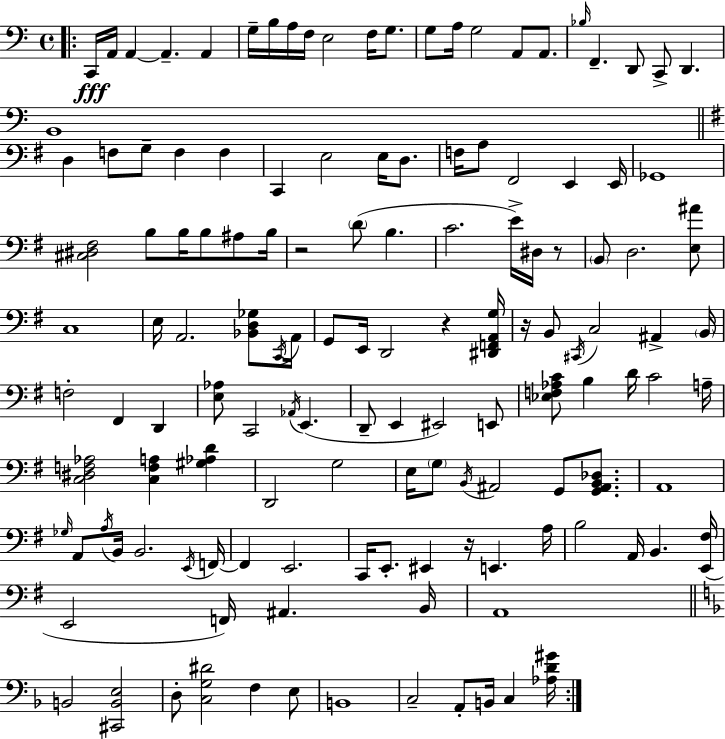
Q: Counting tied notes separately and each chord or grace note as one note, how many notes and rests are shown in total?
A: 135